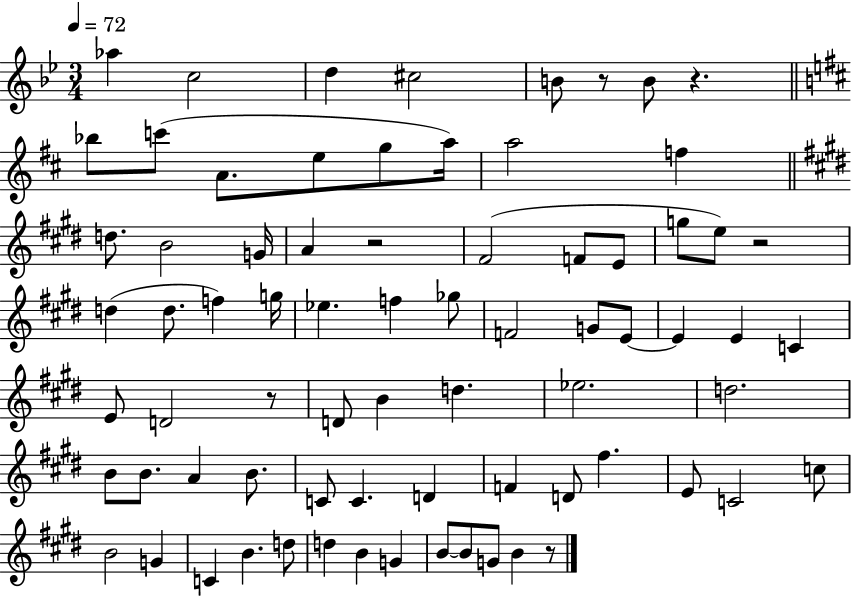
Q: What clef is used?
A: treble